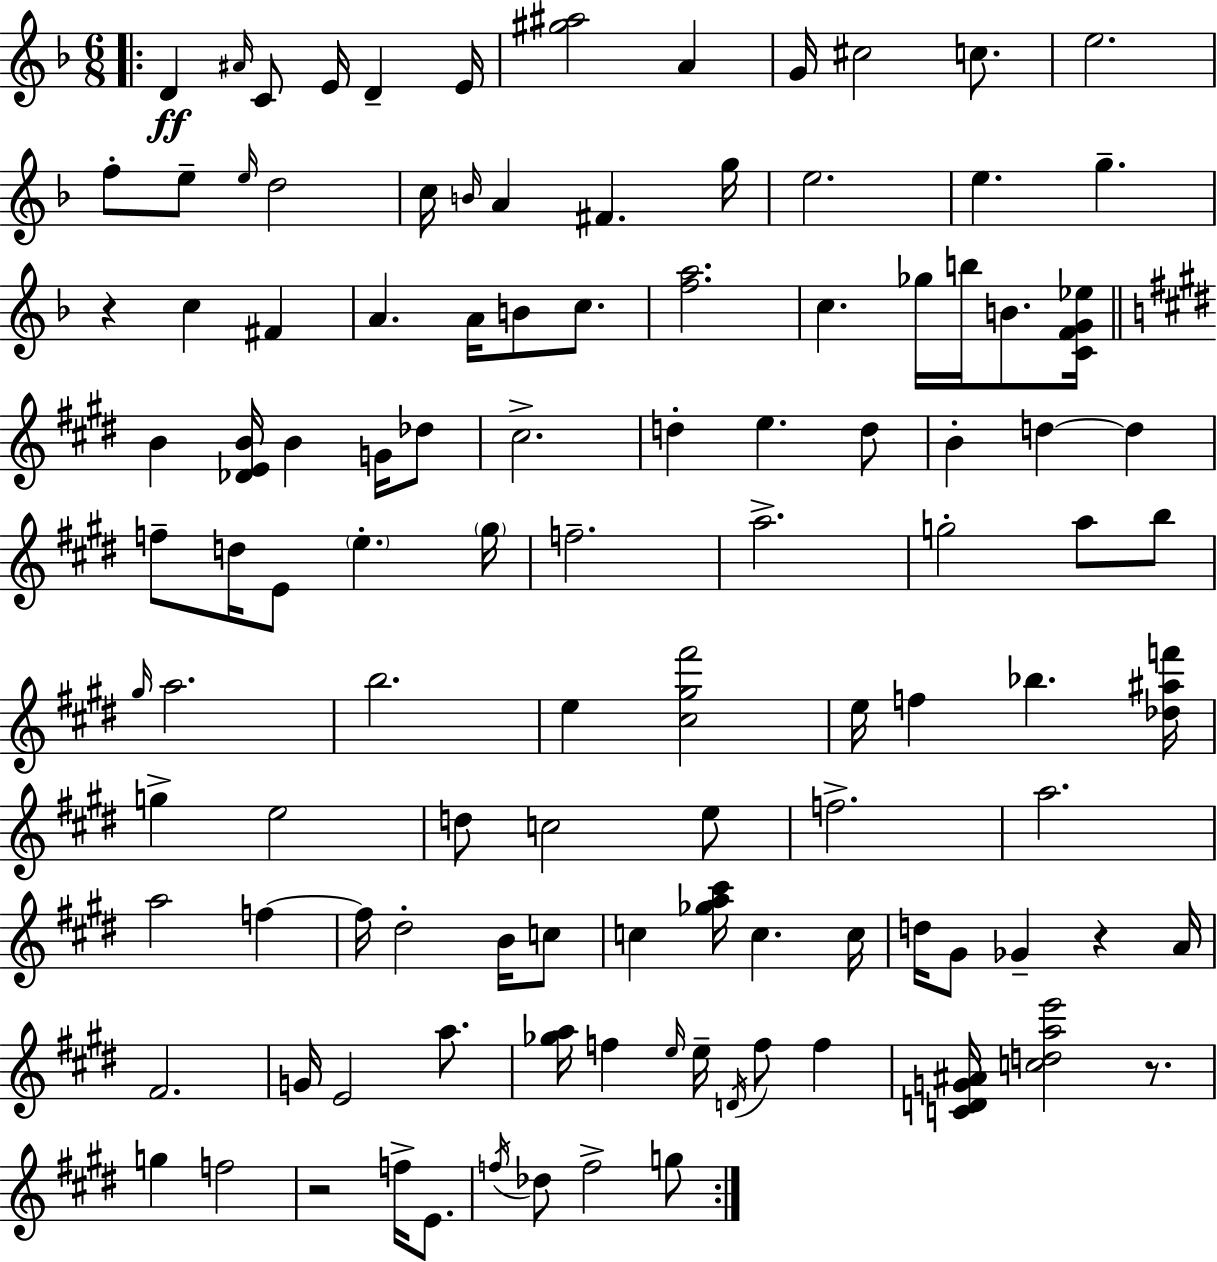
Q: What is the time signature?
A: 6/8